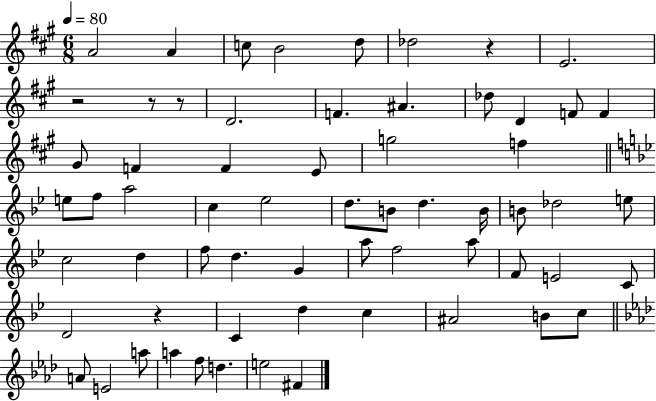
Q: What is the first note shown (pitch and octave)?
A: A4